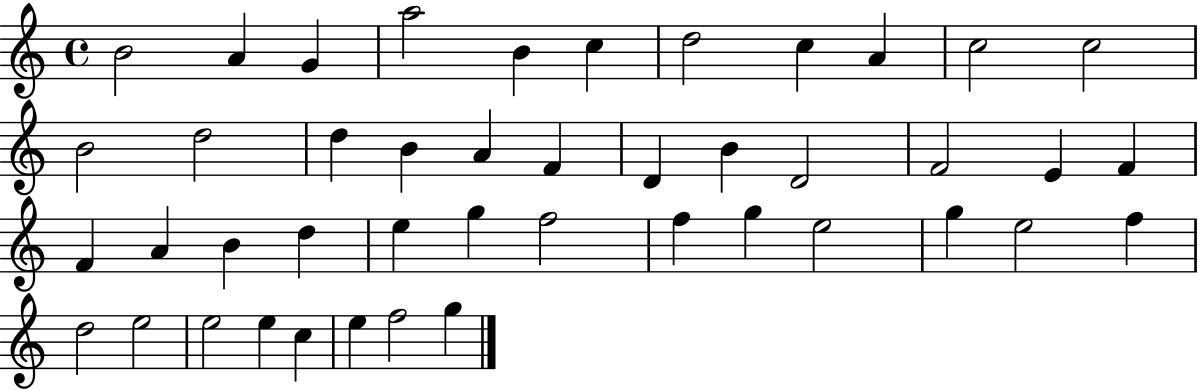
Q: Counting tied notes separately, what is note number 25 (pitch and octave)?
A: A4